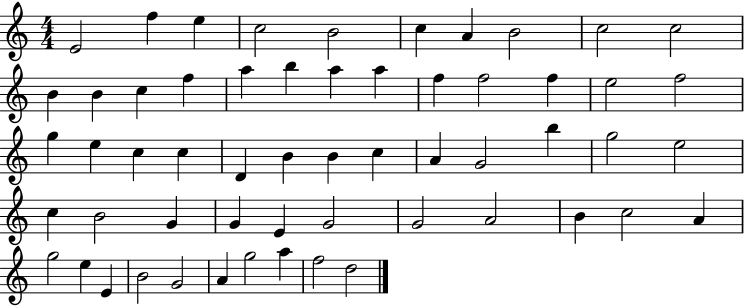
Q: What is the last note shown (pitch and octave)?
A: D5